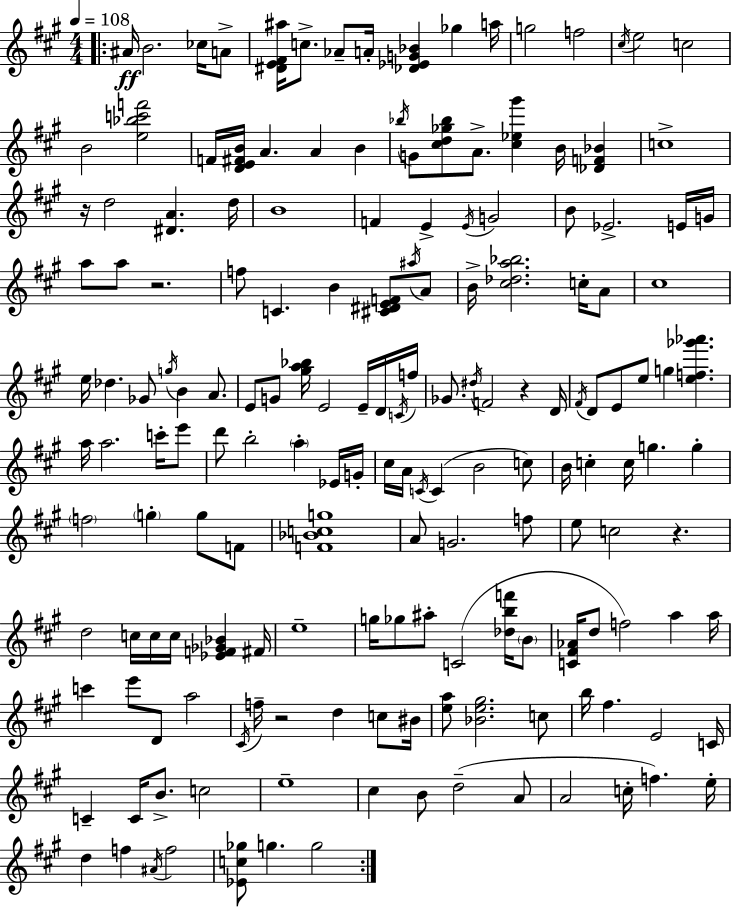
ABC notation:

X:1
T:
M:4/4
L:1/8
Q:1/4=108
K:A
|: !ff!^A/2 B6 _c/2 !accent!=A | [^DEF^a]/2 !accent!=c3/2 !tenuto!_A .=A/2 [_D_E=G_B]2 _g2 =a/2 | =g4 =f4 | {/c/2} e4 =c4 |
B4 [e_b=c'=f']4 | =F/2 [DE^FB]/2 A3 A2 B2 | {/_b/2} =G [cd_g_b] !accent!A3/2 [c_e^g']2 =B/2 [_D=F_B]2 | !accent!=c8 |
z/2 d4 [^DA]3 =d/2 | B8 | =F2 !accent!E2 {/E/2} =G4 | B !accent!_E6 =E/2 =G/2 |
a a z6 | =f =C3 B2 [^C^DE=F] {/^a/2} =A | !accent!B/2 [c_da_b]6 .=c/2 A | c8 |
e/2 _d3 _G {/=g/2} B2 A3/2 | E =G [^ga_b]/2 E4 !tenuto!E/2 D/2 {/=C/2} =f/2 | _G3/2 {/^d/2} =F4 z2 =D/2 | {/F/2} D E e =g2 [e=f_g'_a']3 |
a/2 a6 .=c'/2 e' | d' .b4 .a2 _E/2 .=G/2 | c/2 A/2 {/=C/2} (=C2 B4 =c) | B/2 .=c2 =c/2 =g3 .=g2 |
=f4 .=g2 =g =F | [=F_B=c=g]8 | A =G6 =f | e =c4 z3 |
d4 =c/2 =c/2 =c/2 [_E=F_G_B]2 ^F/2 | !tenuto!e8 | =g/2 _g .^a (=C4 [_db=f']/2 B | [=CF_A]/2 d =f4) =a2 =a/2 |
=c'2 e' D a4 | {/C/2} !tenuto!=f/2 z4 d2 =c ^B/2 | [ea] [_Beg]6 =c | b/2 f3 E4 =C/2 |
!tenuto!=C2 =C/2 !accent!B3/2 =c4 | !tenuto!e8 | c2 B (!tenuto!d4 A | A4 .=c/2 =f3) .e/2 |
d2 =f2 {/^A/2} =f4 | [_E=c_g] =g3 =g4 :|